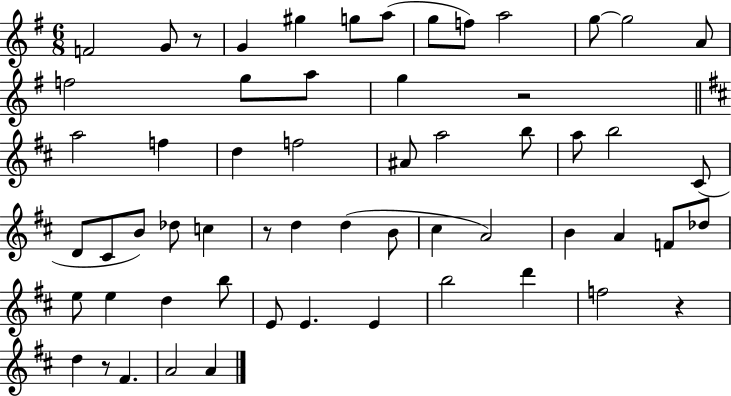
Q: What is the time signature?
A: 6/8